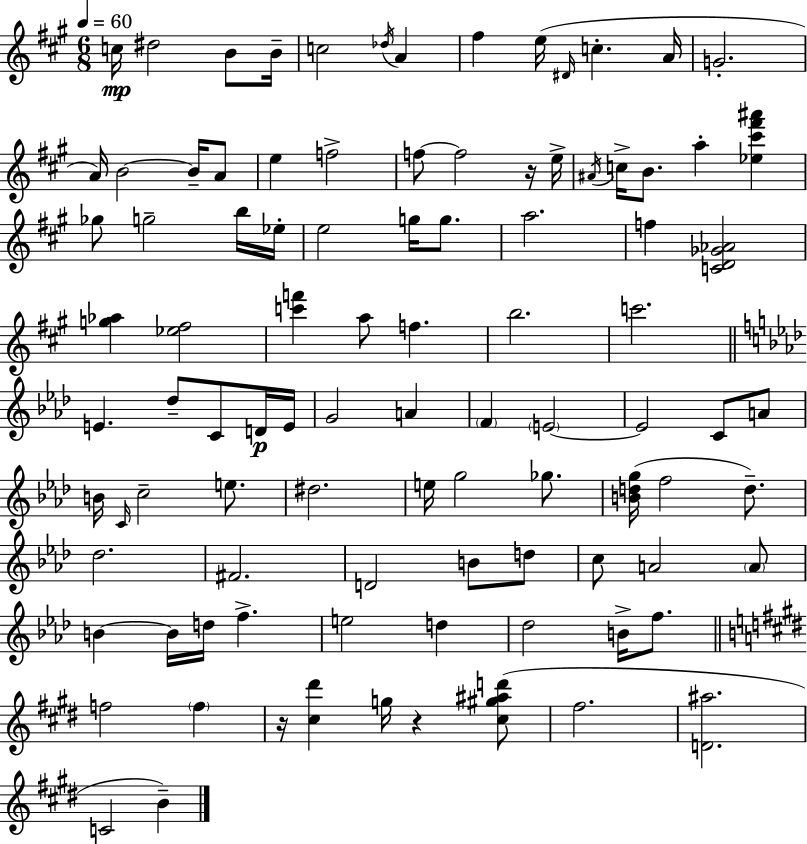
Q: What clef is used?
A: treble